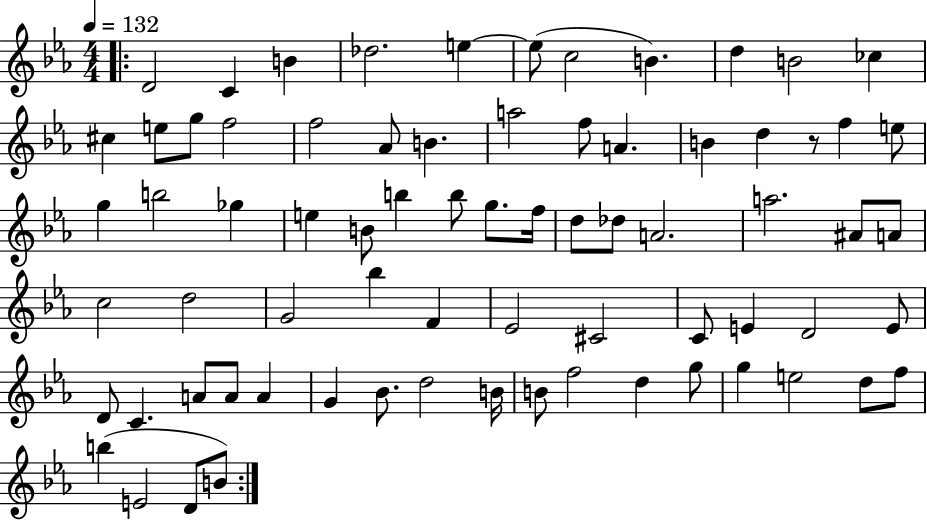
{
  \clef treble
  \numericTimeSignature
  \time 4/4
  \key ees \major
  \tempo 4 = 132
  \repeat volta 2 { \bar ".|:" d'2 c'4 b'4 | des''2. e''4~ | e''8( c''2 b'4.) | d''4 b'2 ces''4 | \break cis''4 e''8 g''8 f''2 | f''2 aes'8 b'4. | a''2 f''8 a'4. | b'4 d''4 r8 f''4 e''8 | \break g''4 b''2 ges''4 | e''4 b'8 b''4 b''8 g''8. f''16 | d''8 des''8 a'2. | a''2. ais'8 a'8 | \break c''2 d''2 | g'2 bes''4 f'4 | ees'2 cis'2 | c'8 e'4 d'2 e'8 | \break d'8 c'4. a'8 a'8 a'4 | g'4 bes'8. d''2 b'16 | b'8 f''2 d''4 g''8 | g''4 e''2 d''8 f''8 | \break b''4( e'2 d'8 b'8) | }
}